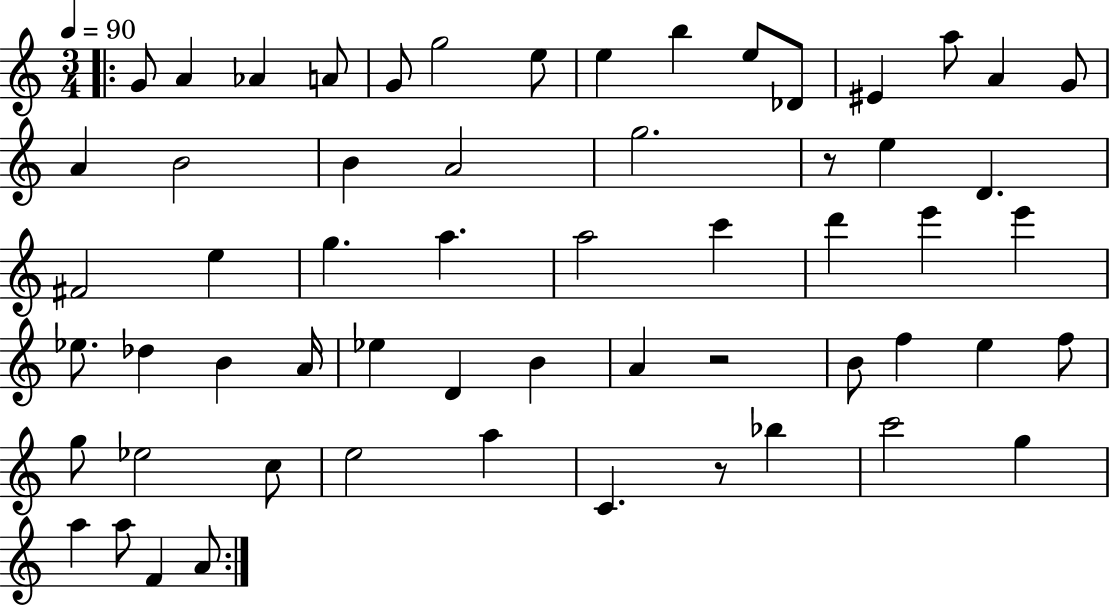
{
  \clef treble
  \numericTimeSignature
  \time 3/4
  \key c \major
  \tempo 4 = 90
  \repeat volta 2 { \bar ".|:" g'8 a'4 aes'4 a'8 | g'8 g''2 e''8 | e''4 b''4 e''8 des'8 | eis'4 a''8 a'4 g'8 | \break a'4 b'2 | b'4 a'2 | g''2. | r8 e''4 d'4. | \break fis'2 e''4 | g''4. a''4. | a''2 c'''4 | d'''4 e'''4 e'''4 | \break ees''8. des''4 b'4 a'16 | ees''4 d'4 b'4 | a'4 r2 | b'8 f''4 e''4 f''8 | \break g''8 ees''2 c''8 | e''2 a''4 | c'4. r8 bes''4 | c'''2 g''4 | \break a''4 a''8 f'4 a'8 | }
}